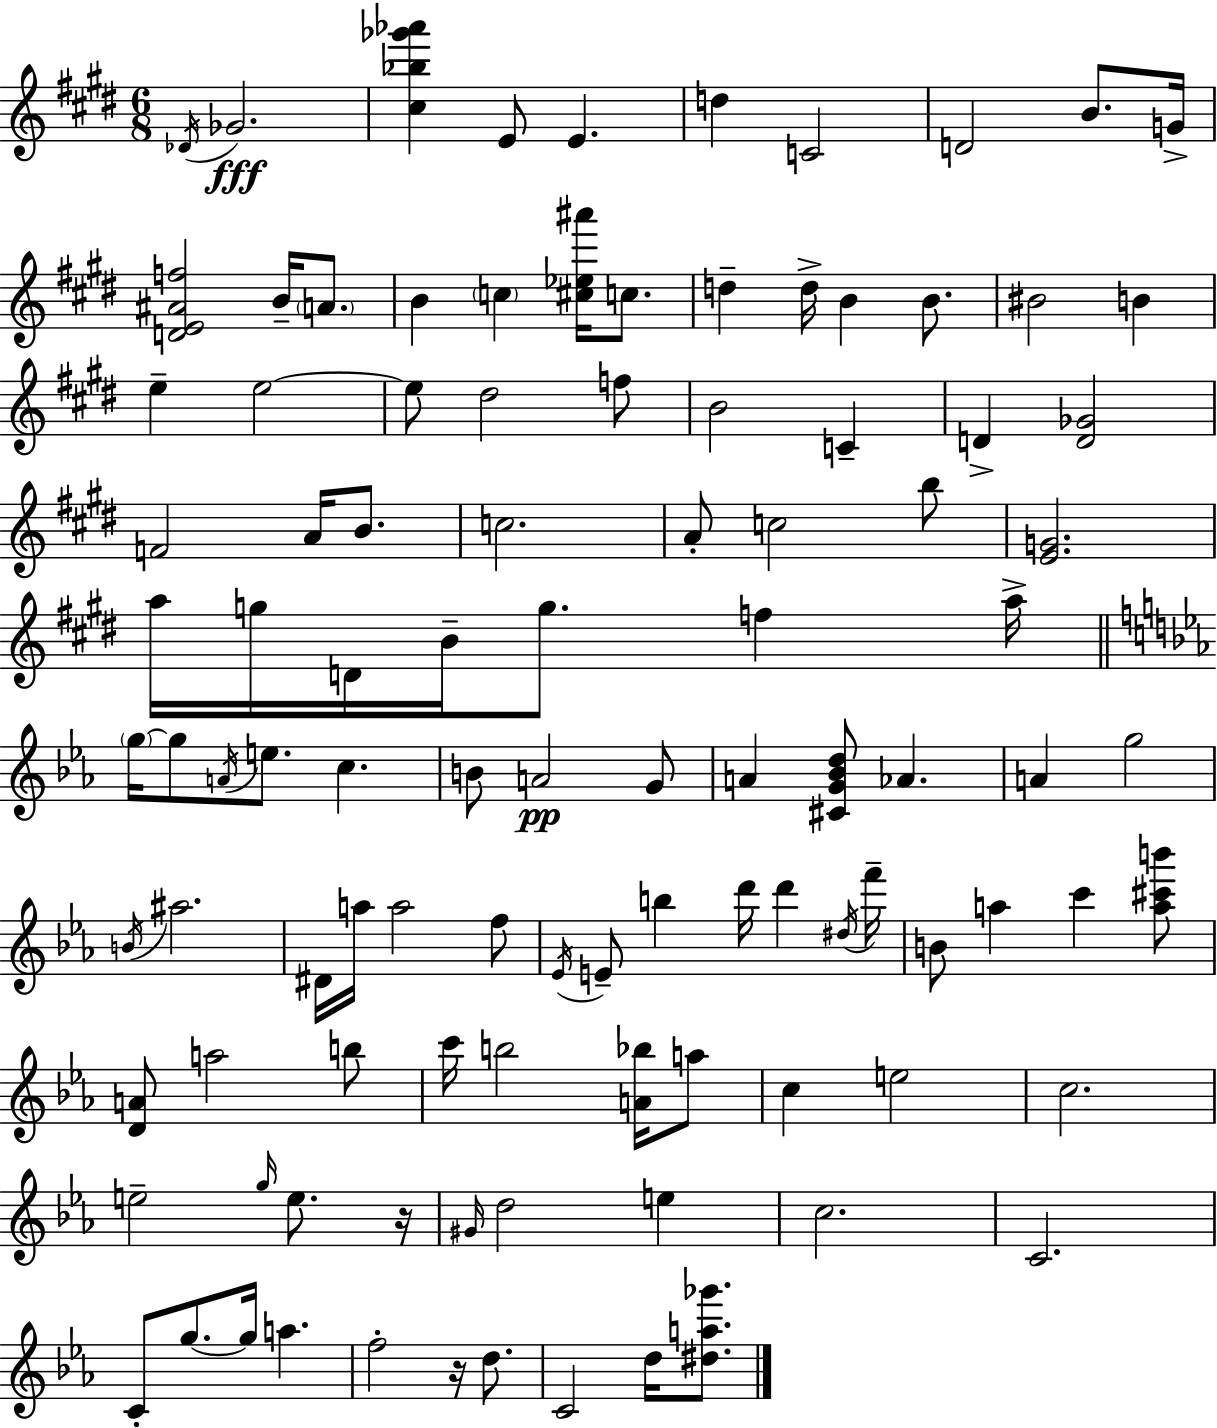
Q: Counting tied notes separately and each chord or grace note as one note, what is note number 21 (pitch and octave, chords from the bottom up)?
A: B4